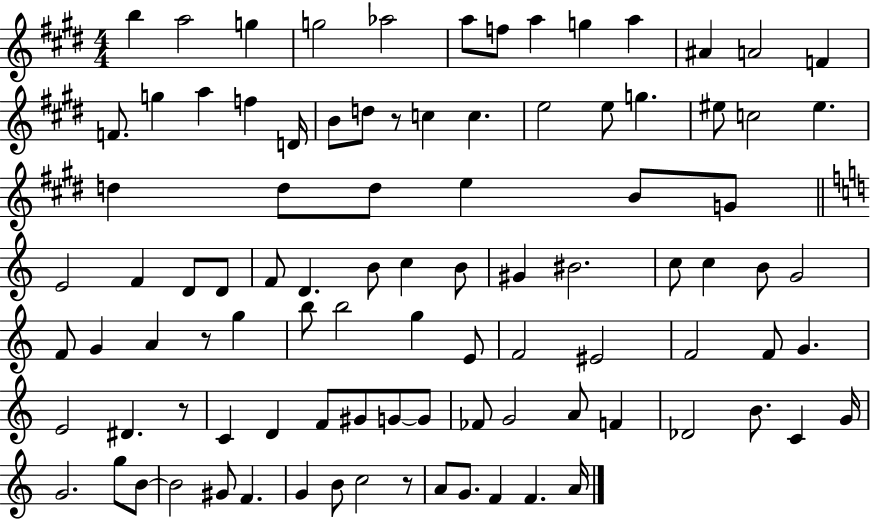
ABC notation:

X:1
T:
M:4/4
L:1/8
K:E
b2 a4 =g2 | =g4 _a4 | a =f a2 =g2 a2 | ^A2 =A4 =F2 |
=F3/2 =g2 a2 =f2 =D/2 | B =d z =c2 =c3 | e4 e =g3 | ^e =c4 ^e3 |
=d2 =d =d e2 B =G ||
K:C
E4 F2 D D | F D3 B c2 B | ^G2 ^B6 | c c2 B G4 |
F G2 A2 z g2 | b b4 g2 E | F4 ^E4 | F4 F G3 |
E4 ^D3 z | C2 D2 F ^G =G- =G | _F G4 A =F2 | _D4 B3/2 C2 G/2 |
G6 g B- | B4 ^G F3 | G2 B c4 z | A G3/2 F2 F3 A/2 |]